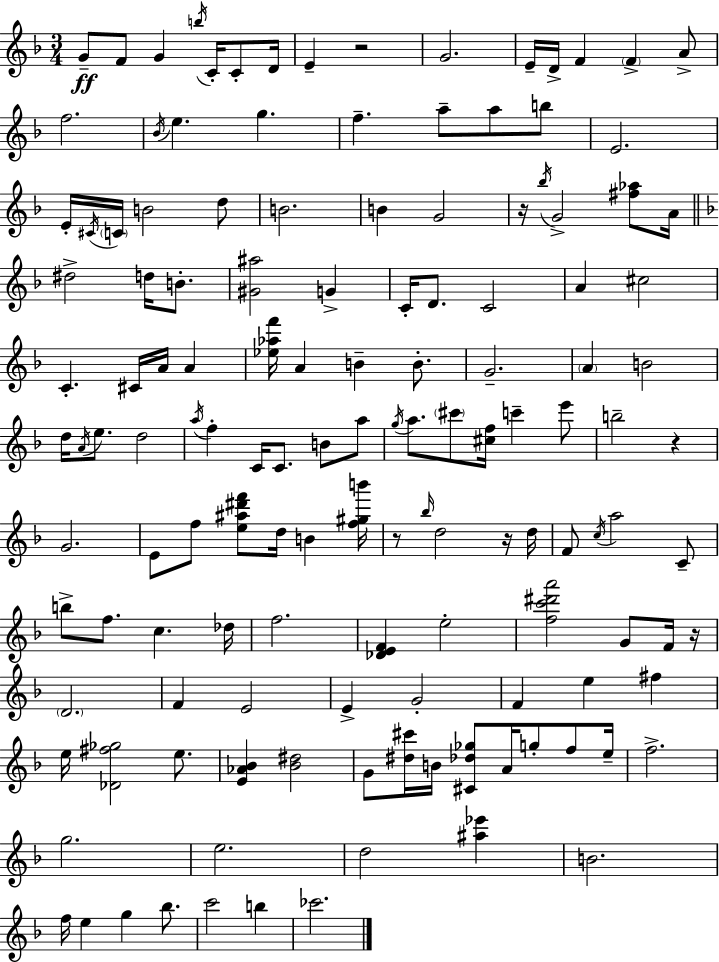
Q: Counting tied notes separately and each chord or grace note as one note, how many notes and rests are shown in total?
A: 137